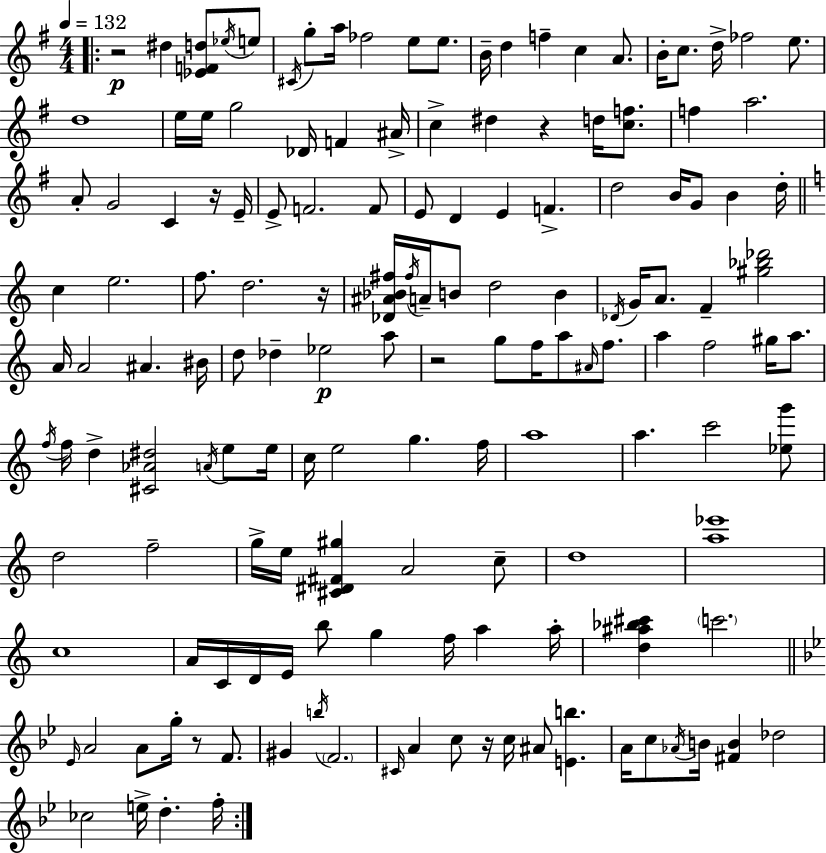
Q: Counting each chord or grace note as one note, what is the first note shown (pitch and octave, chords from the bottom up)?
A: D#5